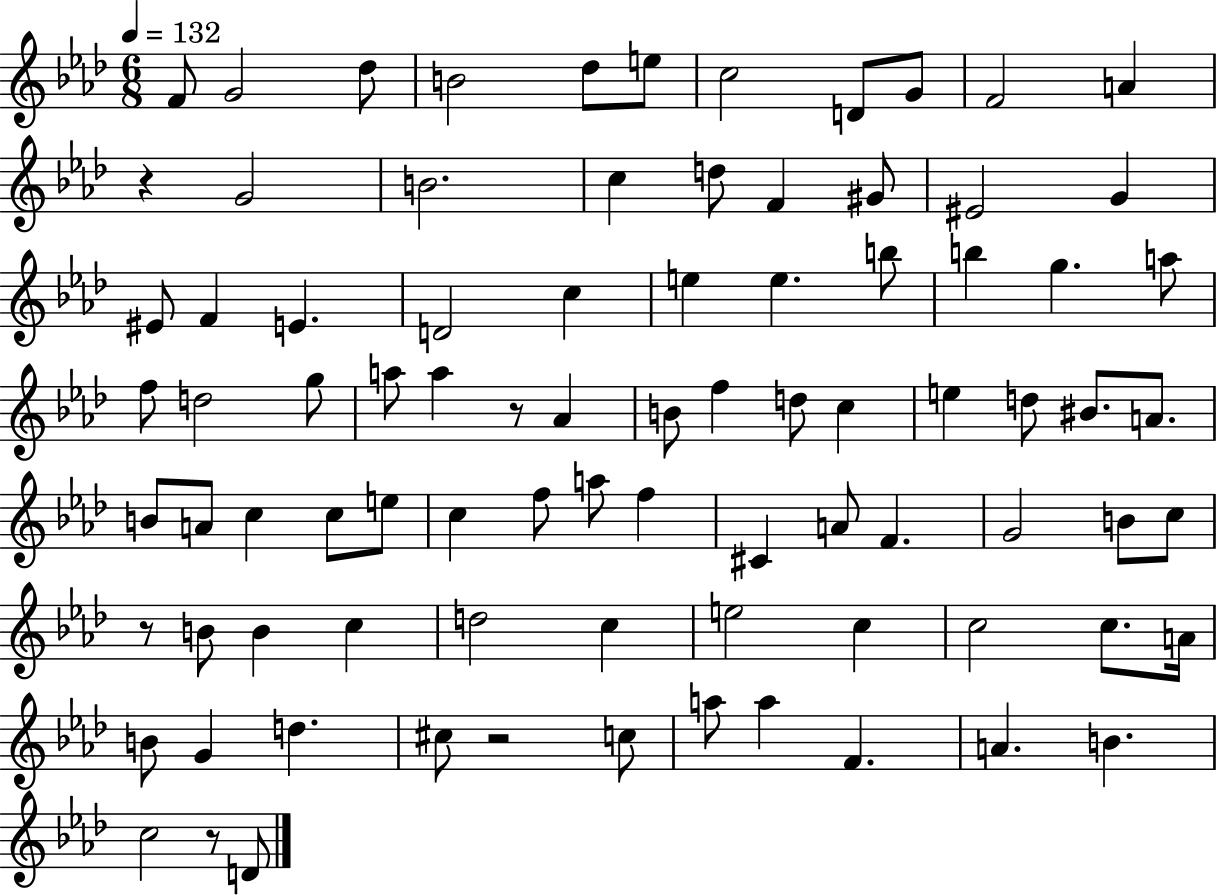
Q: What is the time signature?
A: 6/8